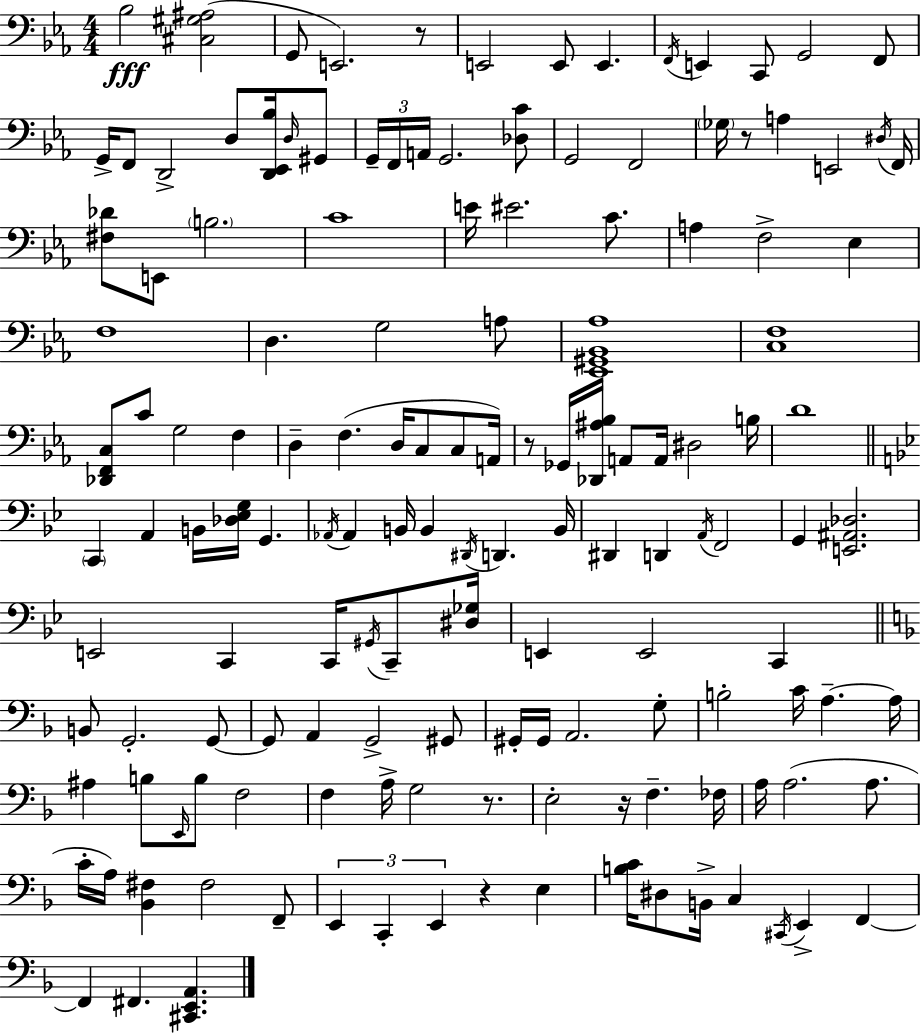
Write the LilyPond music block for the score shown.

{
  \clef bass
  \numericTimeSignature
  \time 4/4
  \key ees \major
  bes2\fff <cis gis ais>2( | g,8 e,2.) r8 | e,2 e,8 e,4. | \acciaccatura { f,16 } e,4 c,8 g,2 f,8 | \break g,16-> f,8 d,2-> d8 <d, ees, bes>16 \grace { d16 } gis,8 | \tuplet 3/2 { g,16-- f,16 a,16 } g,2. <des c'>8 | g,2 f,2 | \parenthesize ges16 r8 a4 e,2 \acciaccatura { dis16 } f,16 | \break <fis des'>8 e,8 \parenthesize b2. | c'1 | e'16 eis'2. c'8. | a4 f2-> ees4 | \break f1 | d4. g2 a8 | <ees, gis, bes, aes>1 | <c f>1 | \break <des, f, c>8 c'8 g2 f4 | d4-- f4.( d16 c8 c8 a,16) | r8 ges,16 <des, ais bes>16 a,8 a,16 dis2 b16 | d'1 | \break \bar "||" \break \key bes \major \parenthesize c,4 a,4 b,16 <des ees g>16 g,4. | \acciaccatura { aes,16 } aes,4 b,16 b,4 \acciaccatura { dis,16 } d,4. b,16 | dis,4 d,4 \acciaccatura { a,16 } f,2 | g,4 <e, ais, des>2. | \break e,2 c,4 c,16 \acciaccatura { gis,16 } c,8-- <dis ges>16 | e,4 e,2 c,4 | \bar "||" \break \key d \minor b,8 g,2.-. g,8~ | g,8 a,4 g,2-> gis,8 | gis,16-. gis,16 a,2. g8-. | b2-. c'16 a4.--~ a16 | \break ais4 b8 \grace { e,16 } b8 f2 | f4 a16-> g2 r8. | e2-. r16 f4.-- fes16 | a16 a2.( a8. | \break c'16-. a16) <bes, fis>4 fis2 f,8-- | \tuplet 3/2 { e,4 c,4-. e,4 } r4 e4 | <b c'>16 dis8 b,16-> c4 \acciaccatura { cis,16 } e,4-> f,4~ | f,4 fis,4. <cis, e, a,>4. | \break \bar "|."
}